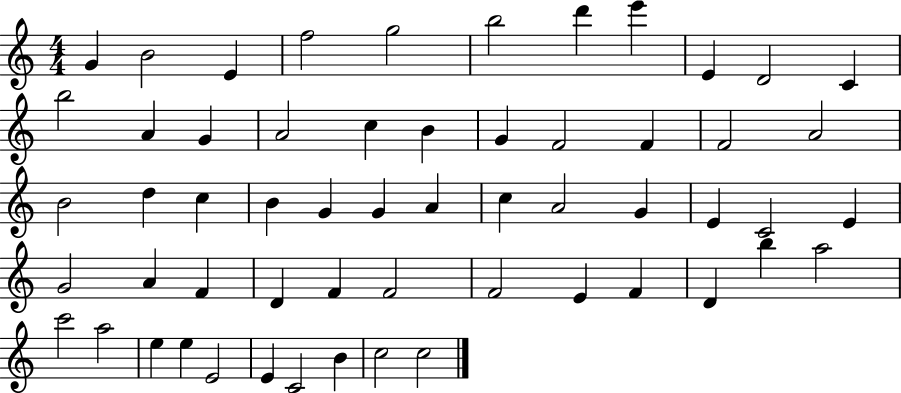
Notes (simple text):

G4/q B4/h E4/q F5/h G5/h B5/h D6/q E6/q E4/q D4/h C4/q B5/h A4/q G4/q A4/h C5/q B4/q G4/q F4/h F4/q F4/h A4/h B4/h D5/q C5/q B4/q G4/q G4/q A4/q C5/q A4/h G4/q E4/q C4/h E4/q G4/h A4/q F4/q D4/q F4/q F4/h F4/h E4/q F4/q D4/q B5/q A5/h C6/h A5/h E5/q E5/q E4/h E4/q C4/h B4/q C5/h C5/h